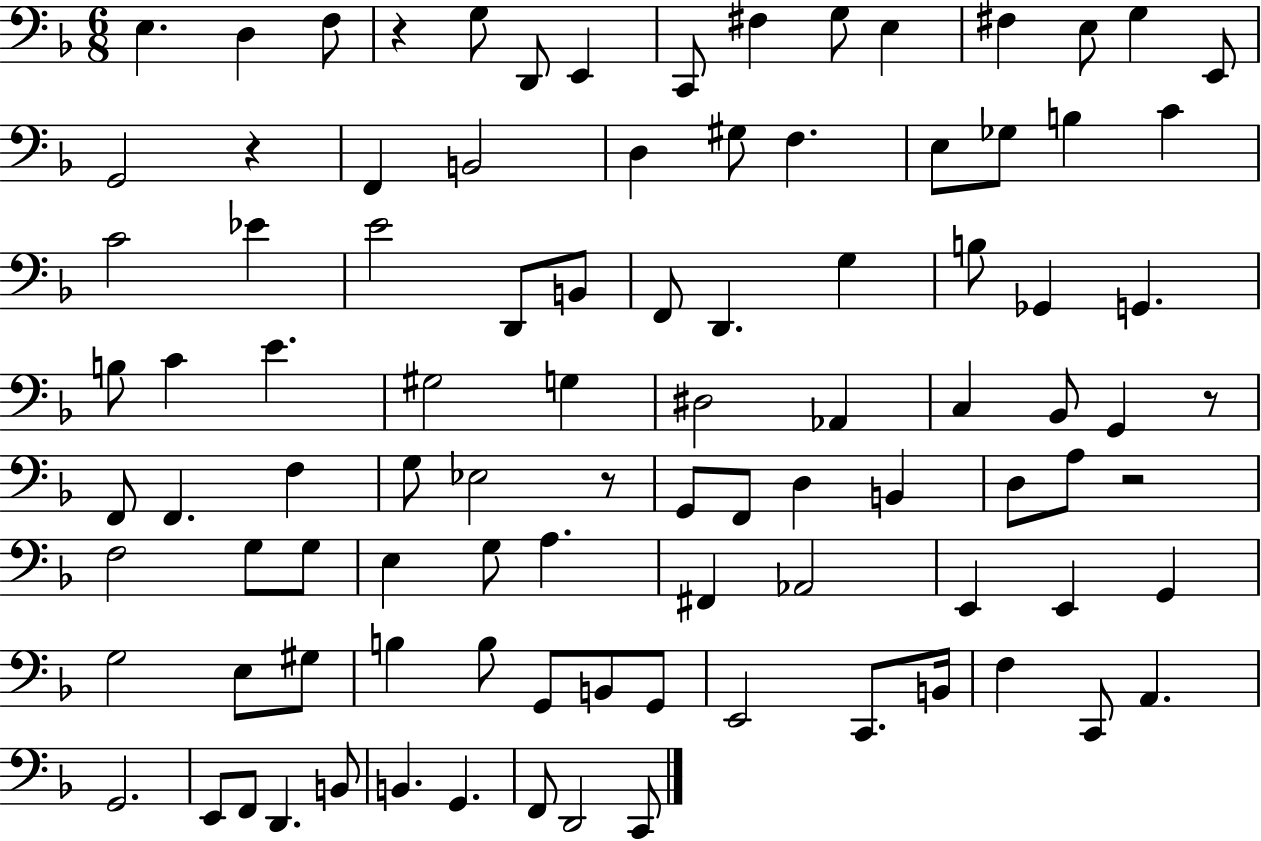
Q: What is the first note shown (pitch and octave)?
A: E3